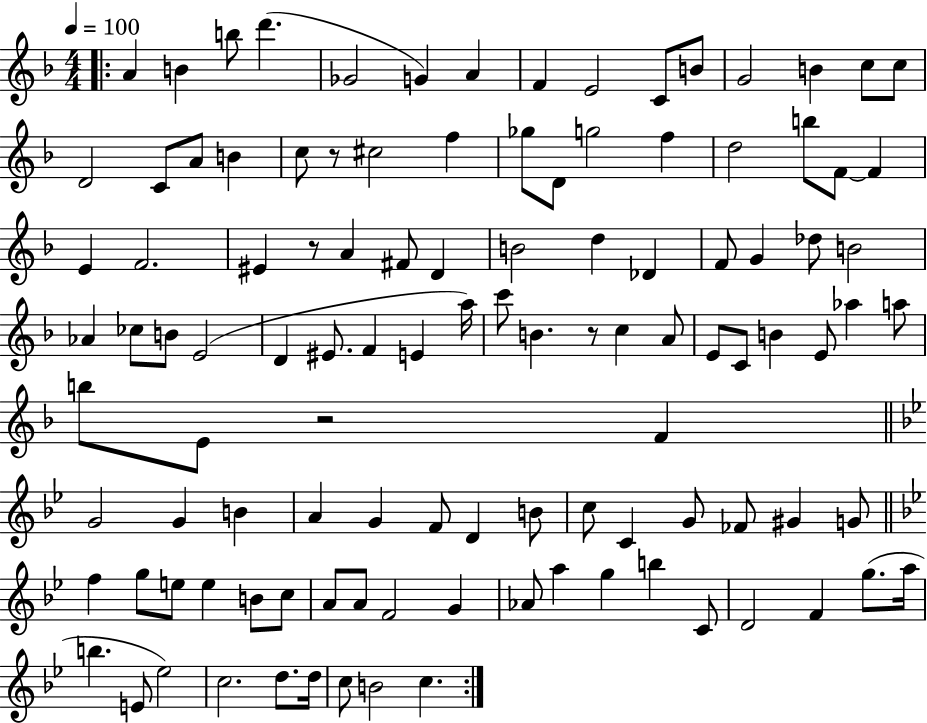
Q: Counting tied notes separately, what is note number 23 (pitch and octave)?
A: Gb5